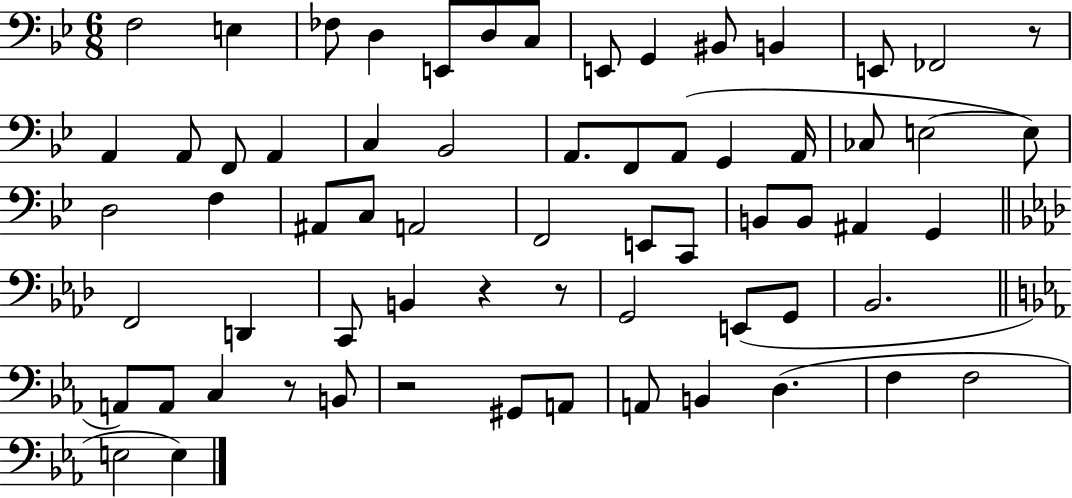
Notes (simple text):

F3/h E3/q Fb3/e D3/q E2/e D3/e C3/e E2/e G2/q B#2/e B2/q E2/e Fb2/h R/e A2/q A2/e F2/e A2/q C3/q Bb2/h A2/e. F2/e A2/e G2/q A2/s Cb3/e E3/h E3/e D3/h F3/q A#2/e C3/e A2/h F2/h E2/e C2/e B2/e B2/e A#2/q G2/q F2/h D2/q C2/e B2/q R/q R/e G2/h E2/e G2/e Bb2/h. A2/e A2/e C3/q R/e B2/e R/h G#2/e A2/e A2/e B2/q D3/q. F3/q F3/h E3/h E3/q